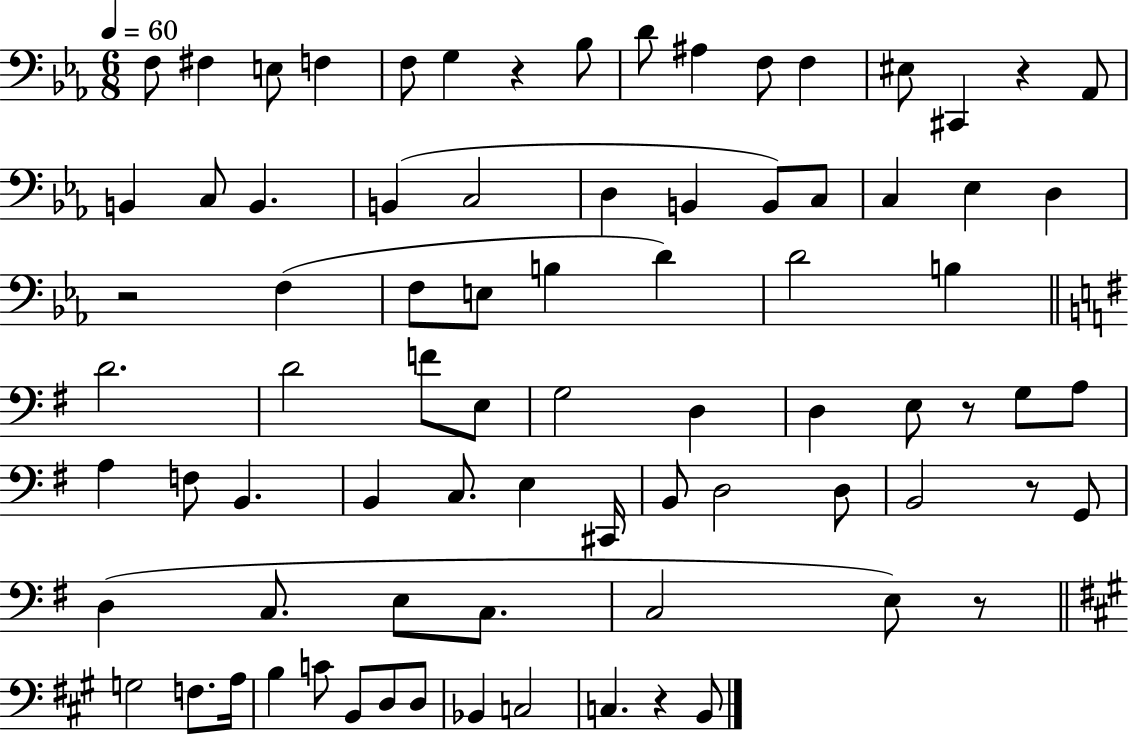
{
  \clef bass
  \numericTimeSignature
  \time 6/8
  \key ees \major
  \tempo 4 = 60
  f8 fis4 e8 f4 | f8 g4 r4 bes8 | d'8 ais4 f8 f4 | eis8 cis,4 r4 aes,8 | \break b,4 c8 b,4. | b,4( c2 | d4 b,4 b,8) c8 | c4 ees4 d4 | \break r2 f4( | f8 e8 b4 d'4) | d'2 b4 | \bar "||" \break \key g \major d'2. | d'2 f'8 e8 | g2 d4 | d4 e8 r8 g8 a8 | \break a4 f8 b,4. | b,4 c8. e4 cis,16 | b,8 d2 d8 | b,2 r8 g,8 | \break d4( c8. e8 c8. | c2 e8) r8 | \bar "||" \break \key a \major g2 f8. a16 | b4 c'8 b,8 d8 d8 | bes,4 c2 | c4. r4 b,8 | \break \bar "|."
}